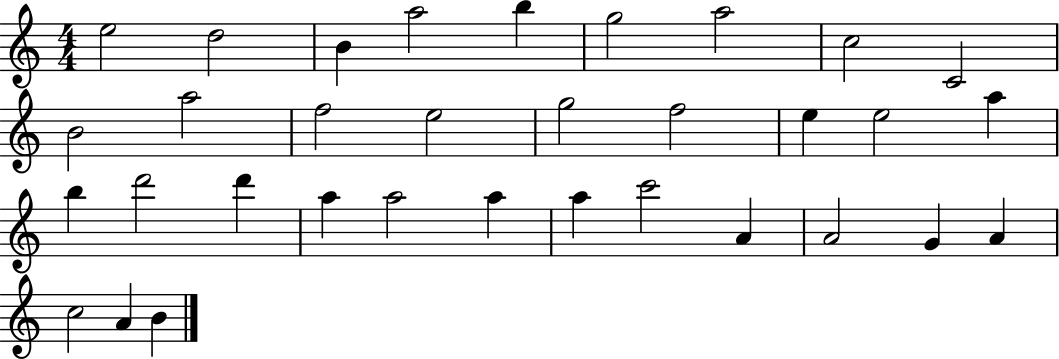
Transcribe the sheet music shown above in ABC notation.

X:1
T:
M:4/4
L:1/8
K:C
e4 d4 | B2 a4 b2 | g4 a4 | c4 C4 |
B4 a4 | f4 e4 | g4 f4 | e2 e4 a2 |
b2 d'4 d'2 | a2 a4 a2 | a2 c'4 A2 | A4 G2 A2 |
c4 A2 B2 |]